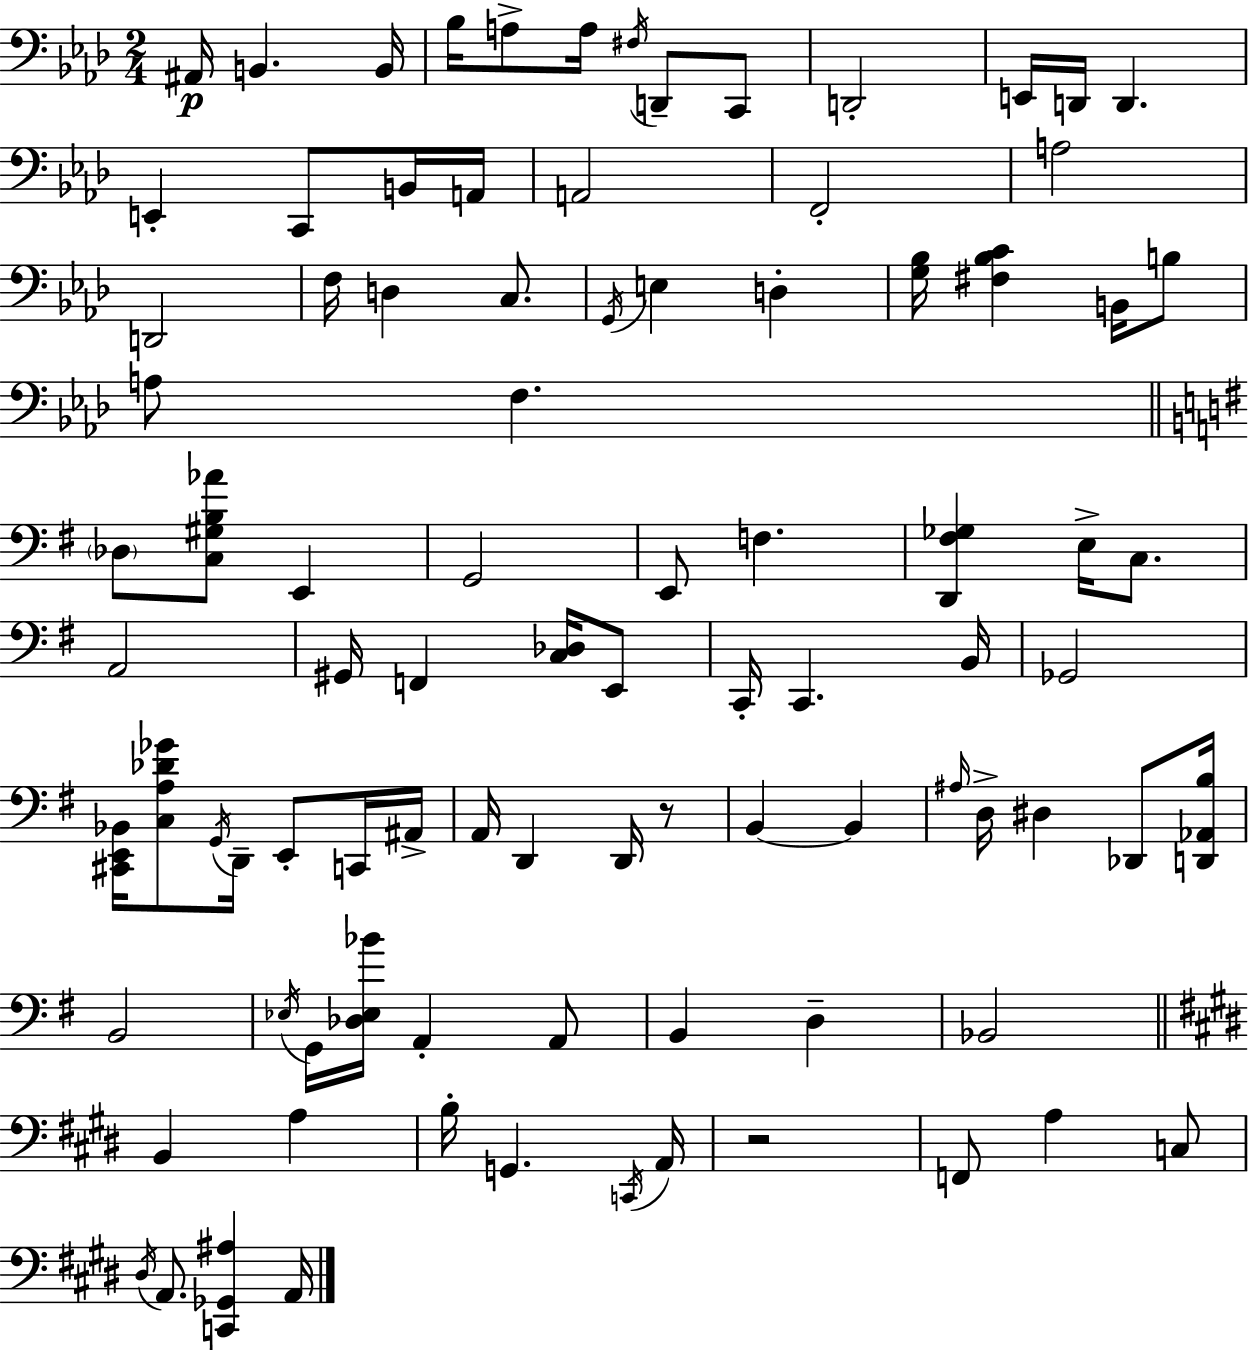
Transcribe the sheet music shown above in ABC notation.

X:1
T:
M:2/4
L:1/8
K:Ab clef=bass
!p!^A,,/2 =B,,3 =B,,/2 | B,/2 !accent!=A, =A,/2 {/^F,/2} !tenuto!=D,, C,, | .=D,,4 | =E,,/2 =D,,/2 =D,,3 |
.=E,,2 C,, =B,,/2 =A,,/2 | =A,,4 | .F,,4 | =A,4 |
=D,,4 | F,/2 =D,2 C,3/2 | {/G,,/2} =E,2 .=D,2 | [G,B,]/2 [^F,B,C]2 =B,,/2 =B, |
=A, F,3 ||
K:G clef=bass
_D, [C,^G,B,_A] E,,2 | G,,4 | E,, =F,3 | [D,,F,_G,]2 !accent!E,/2 C,3/2 |
A,,4 | ^G,,/2 =F,,2 [C,_D,]/2 E,, | .C,,/2 C,,3 B,,/2 | _G,,4 |
[^C,,E,,_B,,]/2 [=C,A,_D_G] {/=G,,/2} !tenuto!=D,,/2 .E,, =C,,/2 !accent!^A,,/2 | A,,/2 D,,2 D,,/2 z | B,,2- B,,2 | {^A,/2} !accent!D,/2 ^D,2 _D,, [=D,,_A,,B,]/2 |
B,,4 | {/_E,/2} G,,/2 [_D,_E,_B]/2 .A,,2 A,, | B,,2 !tenuto!D,2 | _B,,4 ||
K:E clef=bass
B,,2 A,2 | .B,/2 =G,,3 {/=C,,/2} A,,/2 | z4 | =F,, A,2 =C, |
{/D,/2} A,,3/2 [=C,,_G,,^A,]2 =A,,/2 |]